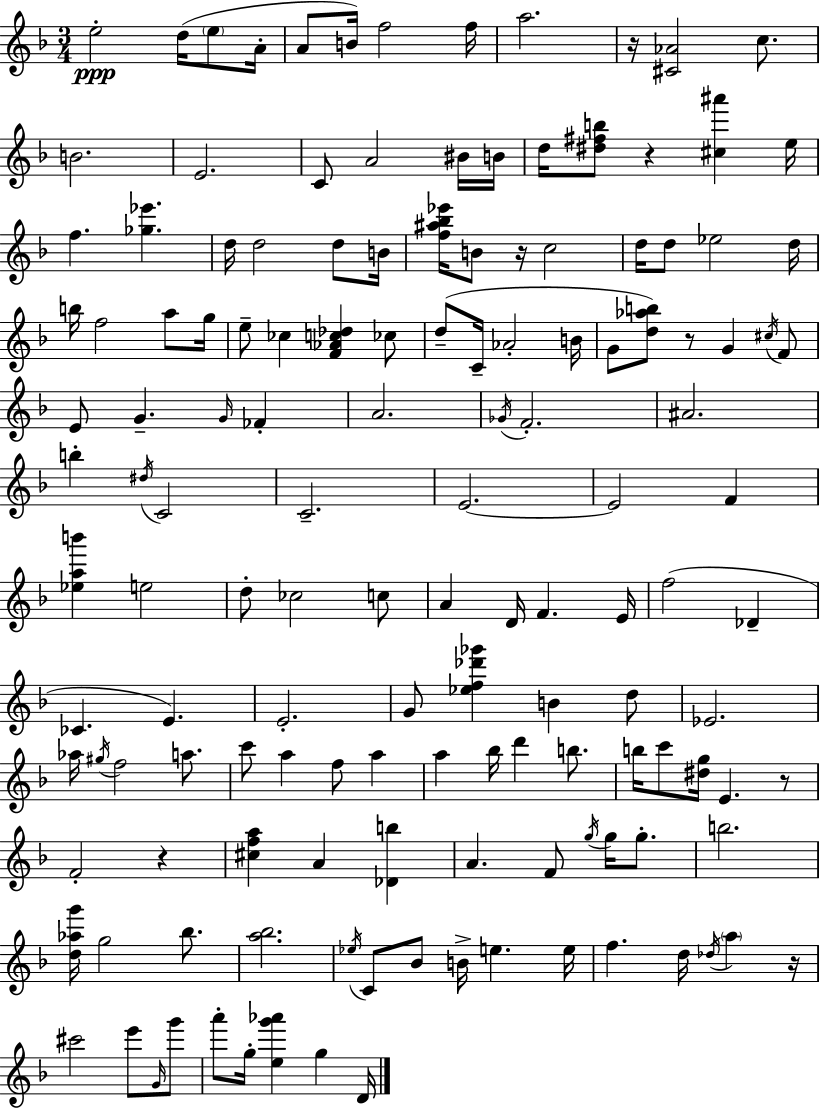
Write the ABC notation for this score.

X:1
T:
M:3/4
L:1/8
K:Dm
!ppp!.e4 (d/2 e .A/2 | A =B/2) f4 f/2 | a6 | z/2 [^C_A]4 =c3/2 |
=B6 | E6 | C A4 ^B/2 =B/2 | d/2 [^d^f=b] z2 [^c^a']2 e/2 |
f3 [_g_e']3 | d/2 d4 d =B/2 | [f^ab_e']/2 =B z/2 c4 | d/2 d _e4 d/2 |
=b/2 f4 a g/2 | !tenuto!e _c2 [F_A=c_d]2 _c | (!tenuto!d !tenuto!C/2 ._A4 =B/2 | G [d_a=b]) z G2 {/^c/2} F |
E !tenuto!G3 {G/2} ._F2 | A6 | {/_G/2} .F6 | ^A6 |
.=b2 {/^d/2} C4 | !tenuto!C6 | E6- | E4 F2 |
[_ea=b']2 =e4 | .d _c4 =c | A2 D/2 F3 E/2 | (f4 !tenuto!_D2 |
_C3 E3) | .E6 | G [_ef_d'_g']2 =B2 =d | _E6 |
_a/2 {/^g/2} f4 =a3/2 | c' a2 f a2 | a2 b/2 d'2 =b3/2 | =b/2 c' [^dg]/2 E3 z |
.F4 z2 | [^cfa]2 A2 [_D=b]2 | A3 F {/g/2} g/2 .g3/2 | =b6 |
[d_ag']/2 g4 b3/2 | [ab]6 | {/_e/2} C B !accent!=B/2 =e3 =e/2 | f3 d/2 {/_d/2} a2 z/2 |
^c'4 e' {G/2} g' | .a' .g/2 [eg'_a']2 g2 D/2 |]